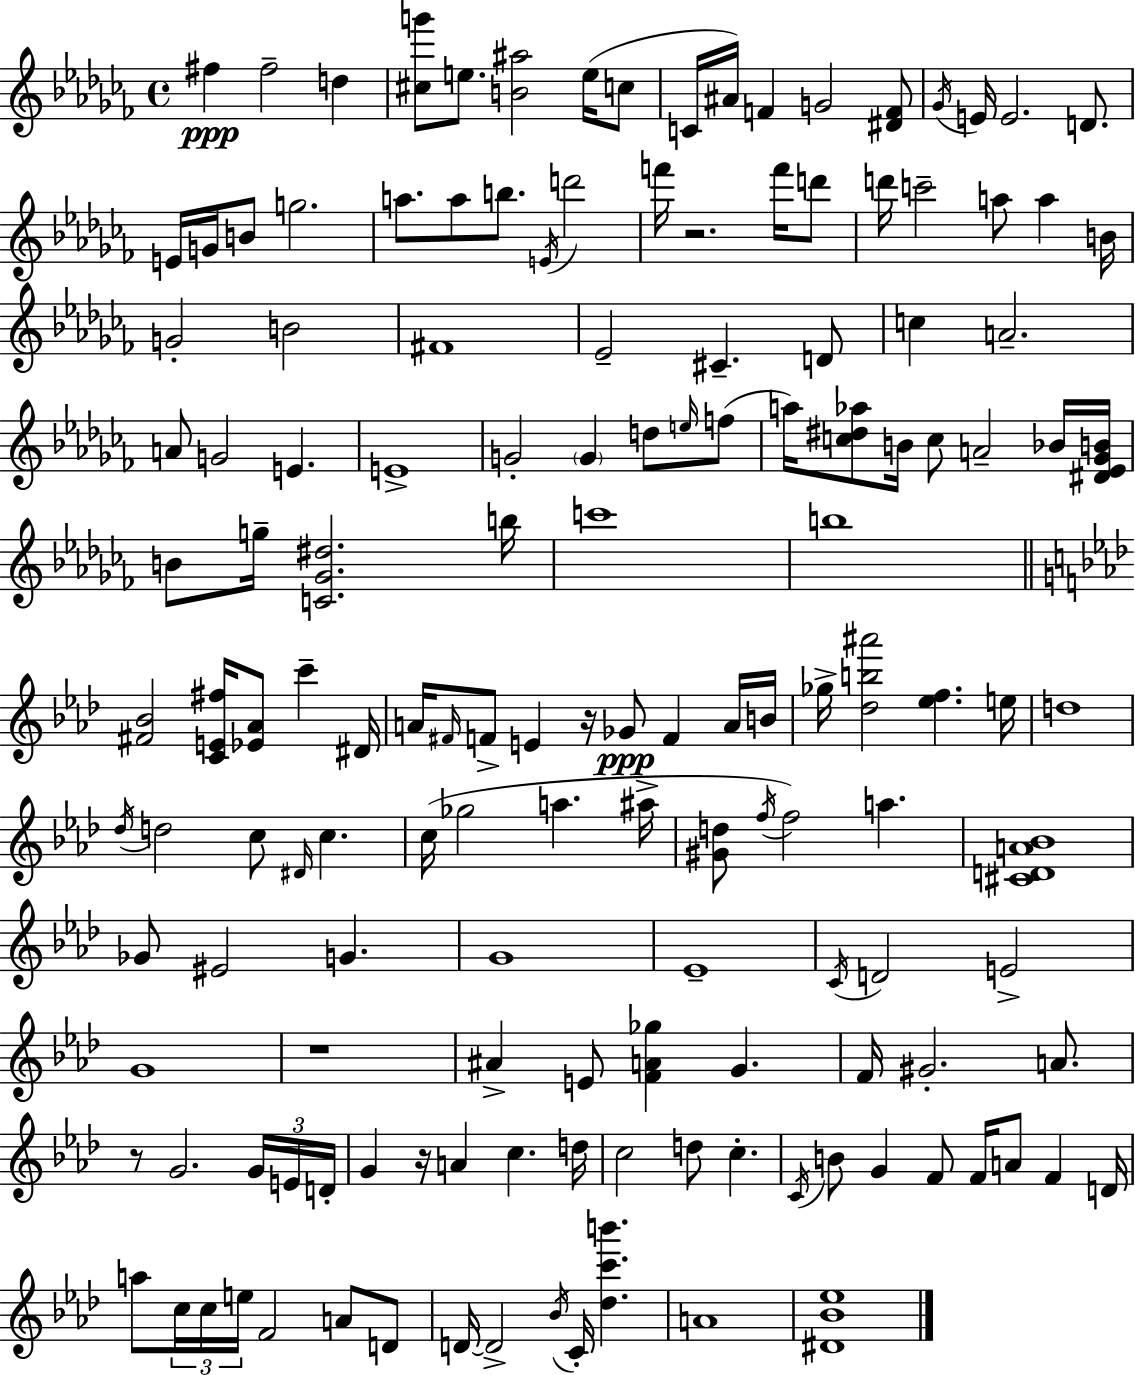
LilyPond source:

{
  \clef treble
  \time 4/4
  \defaultTimeSignature
  \key aes \minor
  fis''4\ppp fis''2-- d''4 | <cis'' g'''>8 e''8. <b' ais''>2 e''16( c''8 | c'16 ais'16) f'4 g'2 <dis' f'>8 | \acciaccatura { ges'16 } e'16 e'2. d'8. | \break e'16 g'16 b'8 g''2. | a''8. a''8 b''8. \acciaccatura { e'16 } d'''2 | f'''16 r2. f'''16 d'''8 | d'''16 c'''2-- a''8 a''4 b'16 | \break g'2-. b'2 | fis'1 | ees'2-- cis'4.-- d'8 | c''4 a'2.-- | \break a'8 g'2 e'4. | e'1-> | g'2-. \parenthesize g'4 d''8 \grace { e''16 }( f''8 | a''16) <c'' dis'' aes''>8 b'16 c''8 a'2-- bes'16 <dis' ees' ges' b'>16 | \break b'8 g''16-- <c' ges' dis''>2. b''16 | c'''1 | b''1 | \bar "||" \break \key aes \major <fis' bes'>2 <c' e' fis''>16 <ees' aes'>8 c'''4-- dis'16 | a'16 \grace { fis'16 } f'8-> e'4 r16 ges'8\ppp f'4 a'16 b'16 | ges''16-> <des'' b'' ais'''>2 <ees'' f''>4. e''16 | d''1 | \break \acciaccatura { des''16 } d''2 c''8 \grace { dis'16 } c''4. | c''16( ges''2 a''4. ais''16-> | <gis' d''>8 \acciaccatura { f''16 }) f''2 a''4. | <cis' d' a' bes'>1 | \break ges'8 eis'2 g'4. | g'1 | ees'1-- | \acciaccatura { c'16 } d'2 e'2-> | \break g'1 | r1 | ais'4-> e'8 <f' a' ges''>4 g'4. | f'16 gis'2.-. a'8. | \break r8 g'2. \tuplet 3/2 { g'16 e'16 d'16-. } | g'4 r16 a'4 c''4. d''16 | c''2 d''8 c''4.-. | \acciaccatura { c'16 } b'8 g'4 f'8 f'16 a'8 f'4 d'16 | \break a''8 \tuplet 3/2 { c''16 c''16 e''16 } f'2 a'8 d'8 | d'16~ d'2-> \acciaccatura { bes'16 } c'16-. <des'' c''' b'''>4. | a'1 | <dis' bes' ees''>1 | \break \bar "|."
}